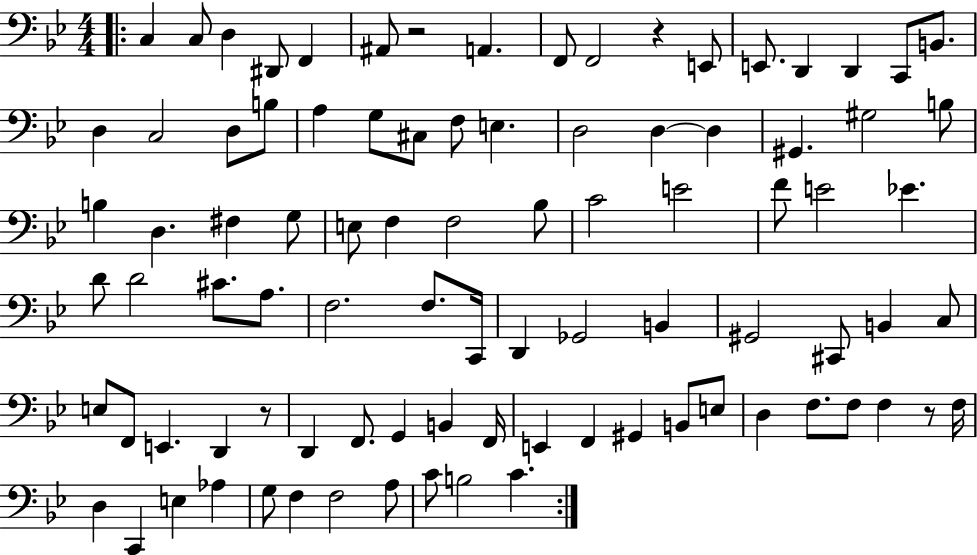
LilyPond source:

{
  \clef bass
  \numericTimeSignature
  \time 4/4
  \key bes \major
  \repeat volta 2 { \bar ".|:" c4 c8 d4 dis,8 f,4 | ais,8 r2 a,4. | f,8 f,2 r4 e,8 | e,8. d,4 d,4 c,8 b,8. | \break d4 c2 d8 b8 | a4 g8 cis8 f8 e4. | d2 d4~ d4 | gis,4. gis2 b8 | \break b4 d4. fis4 g8 | e8 f4 f2 bes8 | c'2 e'2 | f'8 e'2 ees'4. | \break d'8 d'2 cis'8. a8. | f2. f8. c,16 | d,4 ges,2 b,4 | gis,2 cis,8 b,4 c8 | \break e8 f,8 e,4. d,4 r8 | d,4 f,8. g,4 b,4 f,16 | e,4 f,4 gis,4 b,8 e8 | d4 f8. f8 f4 r8 f16 | \break d4 c,4 e4 aes4 | g8 f4 f2 a8 | c'8 b2 c'4. | }
}